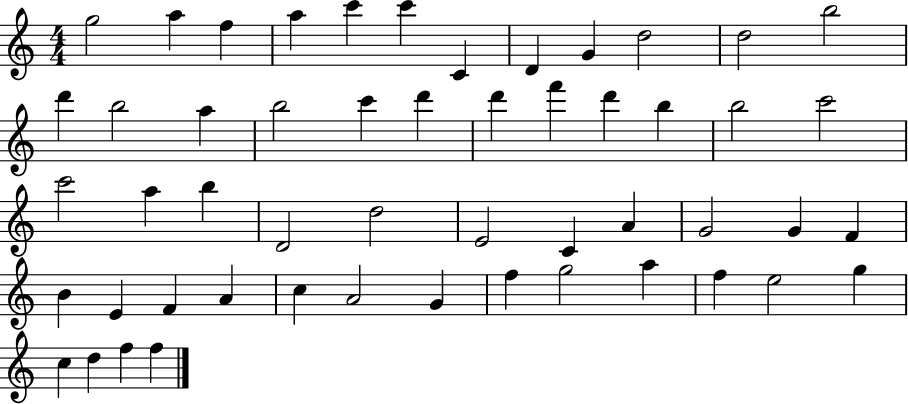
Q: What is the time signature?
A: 4/4